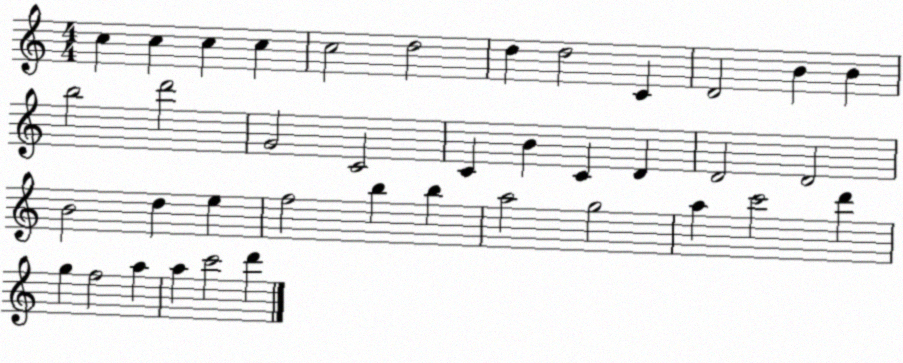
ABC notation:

X:1
T:
M:4/4
L:1/8
K:C
c2 c2 c2 c2 | c4 d4 | d2 d4 C2 | D4 B2 B2 |
b4 d'4 | G4 C4 | C2 B2 C2 D2 | D4 D4 |
B4 d2 e2 | f4 b2 b2 | a4 g4 | a2 c'4 d'2 |
g2 f4 a2 | a2 c'4 d'2 |]